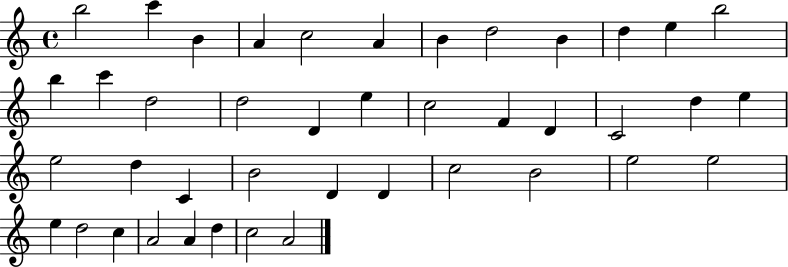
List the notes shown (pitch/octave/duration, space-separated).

B5/h C6/q B4/q A4/q C5/h A4/q B4/q D5/h B4/q D5/q E5/q B5/h B5/q C6/q D5/h D5/h D4/q E5/q C5/h F4/q D4/q C4/h D5/q E5/q E5/h D5/q C4/q B4/h D4/q D4/q C5/h B4/h E5/h E5/h E5/q D5/h C5/q A4/h A4/q D5/q C5/h A4/h